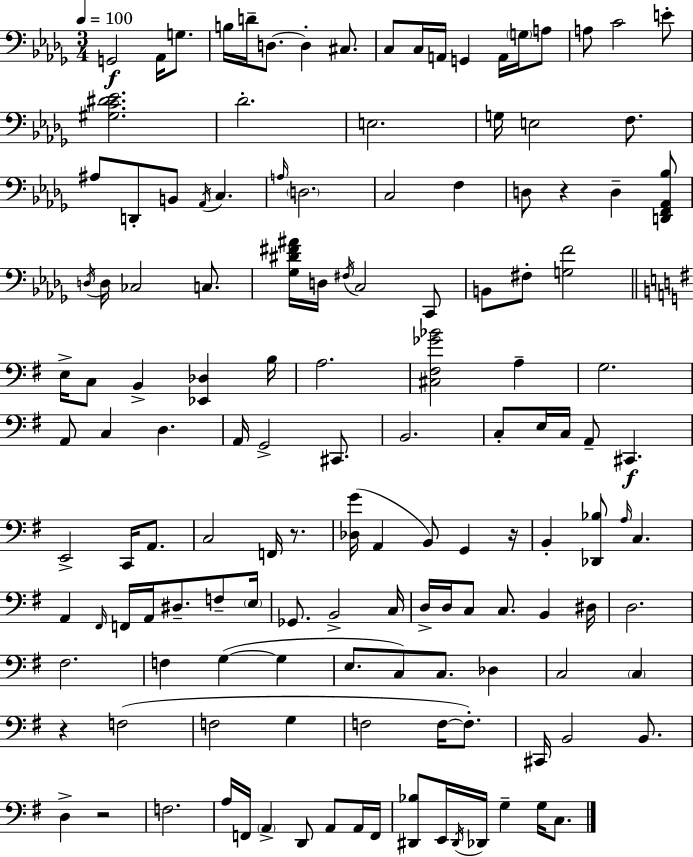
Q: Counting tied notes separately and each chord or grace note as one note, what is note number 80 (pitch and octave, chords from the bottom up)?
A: [Db2,Bb3]